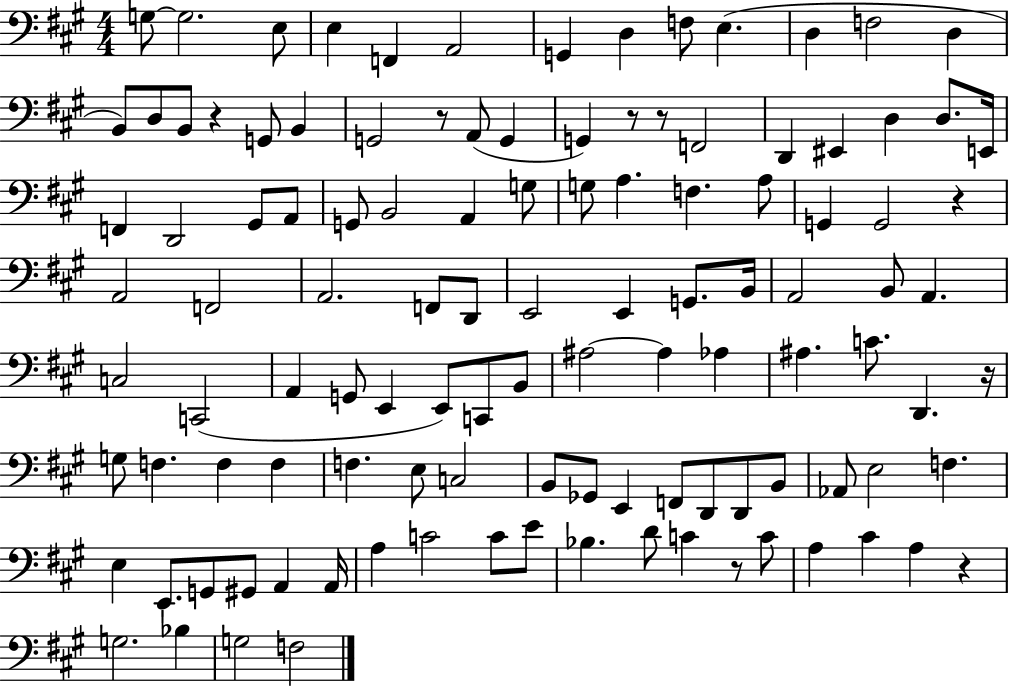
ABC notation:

X:1
T:
M:4/4
L:1/8
K:A clef=bass
=G,- =G,6 E, | E,2 =F,,2 A,,4 | =G,,2 D,2 =F, (E,3 | D,2 =F,4 D,2 |
B,,) D, B,, z2 =G,, B,,2 | =G,,4 z (A,, =G,,2 | =G,,2) z z =F,,4 | D,,2 ^E,,2 D,2 D,3/2 =E,,/2 |
=F,,2 D,,4 G,, A,, | =G,, B,,4 A,,2 =G, | =G, A,3 =F,3 A, | =G,,2 =G,,4 z2 |
A,,4 =F,,4 | A,,6 =F,, D,, | E,,4 E,,2 =G,,3/2 B,,/2 | A,,4 B,, A,,3 |
=C,4 (=C,,4 | A,,2 =G,, E,,2 E,,) =C,, B,, | ^A,4- ^A,2 _A,2 | ^A,3 =C3/2 D,,3 z/2 |
=G, =F,3 =F,2 =F,2 | =F,3 E, =C,4 | B,, _G,, E,,2 =F,, D,, D,, B,, | _A,, E,4 =F,3 |
E,2 E,,3/2 =G,, ^G,, A,,2 A,,/2 | A,2 =C4 =C E | _B,3 D =C2 z =C | A,2 C2 A,2 z2 |
=G,6 _B,2 | =G,4 =F,4 |]